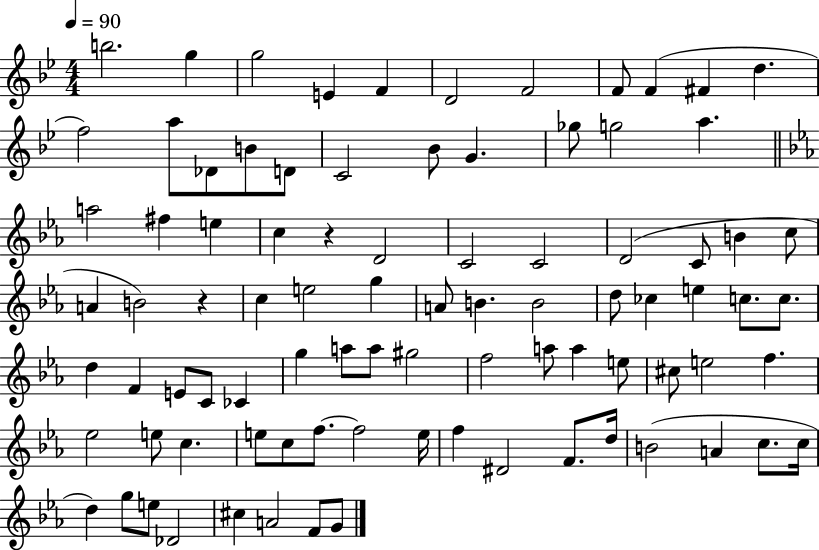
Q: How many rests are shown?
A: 2